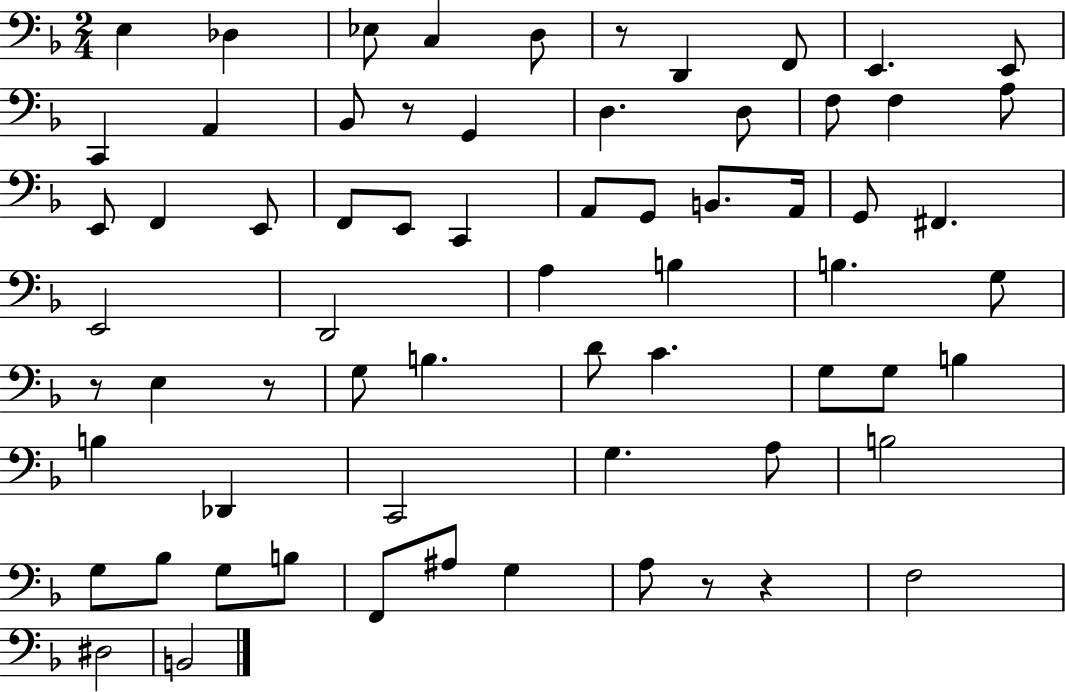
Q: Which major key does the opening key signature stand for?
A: F major